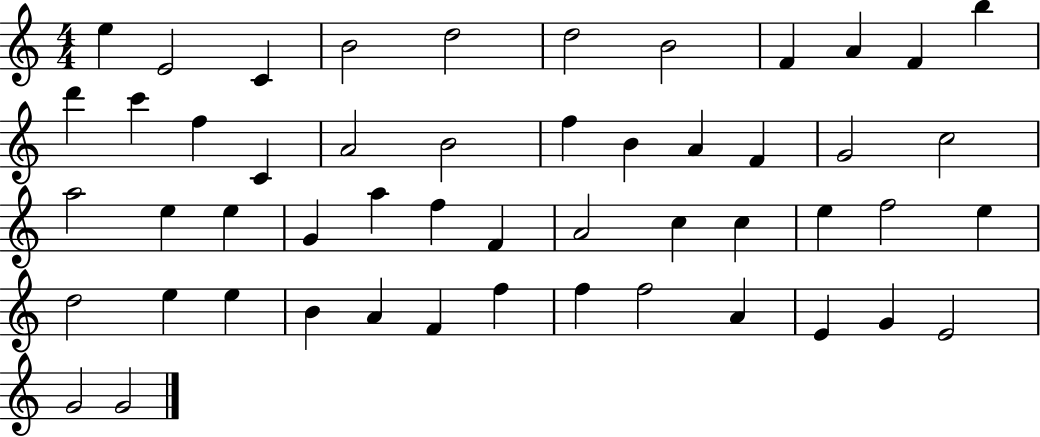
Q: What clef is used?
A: treble